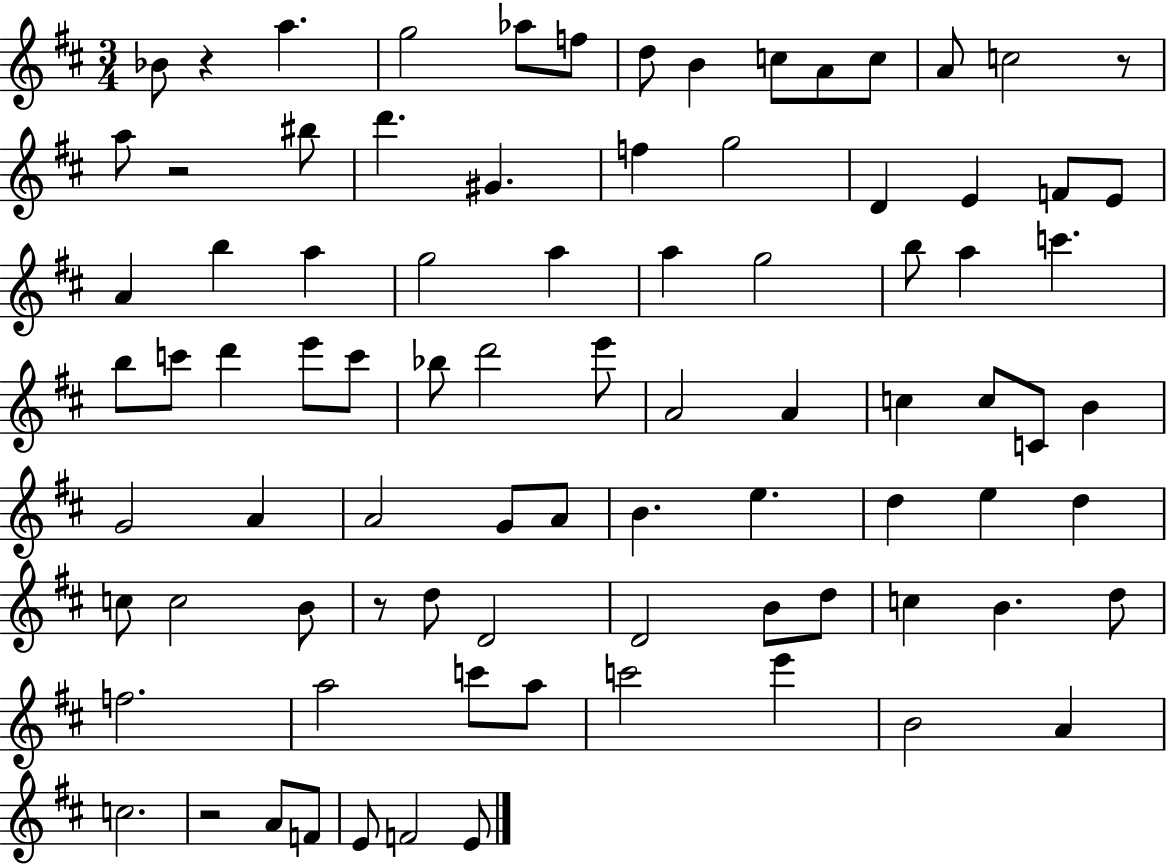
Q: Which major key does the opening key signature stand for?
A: D major